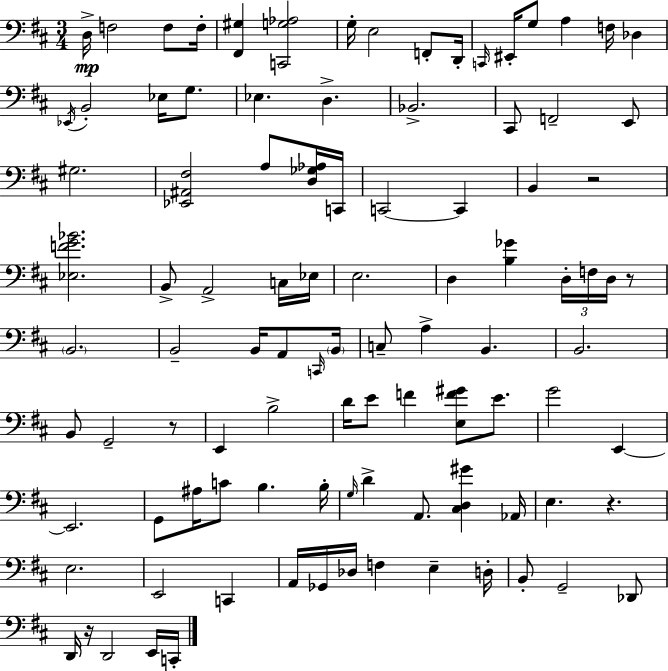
X:1
T:
M:3/4
L:1/8
K:D clef=bass
!mp!!accent!D,/2 =F,4 =F, .=F,/2 | [F,,^G,]2 [=C,,=G,_A,]4 | .G,/2 E,4 .=F,, .D,,/2 | {=C,,/2} .^E,,/2 G, A,2 =F,/2 _D,2 |
{/_E,,/2} .B,,4 _E,/2 G,3/2 | _E,3 !accent!D,3 | !accent!_B,,6 | C,, !tenuto!=F,,4 E,, |
^G,6 | [_E,,^A,,F,]4 =A, [D,_G,_A,]/2 =C,,/2 | =C,,4- =C,,2 | B,,2 z4 |
[_E,=FG_B]6 | !accent!B,, !accent!A,,4 =C,/2 _E,/2 | E,6 | D,2 [B,_G]2 (3.D,/2 =F,/2 D,/2 z |
B,,6 | !tenuto!B,,4 B,,/2 A,, {=C,,/2} B,,/2 | !tenuto!=C, !accent!A,2 B,,3 | B,,6 |
B,, !tenuto!G,,4 z | E,,2 !accent!B,4 | D/2 E =F2 [E,=F^G] E3/2 | G4 E,,2- |
E,,6 | G,, ^A,/2 =C B,3 .B,/2 | {G,/2} !accent!D2 A,,3/2 [C,D,^G]2 _A,,/2 | E,3 z3 |
E,6 | E,,4 =C,,2 | A,,/2 _G,,/2 _D,/2 =F,2 !tenuto!E,2 .=D,/2 | .B,, !tenuto!G,,4 _D,, |
D,,/2 z/2 D,,4 E,,/2 .=C,,/2 |]